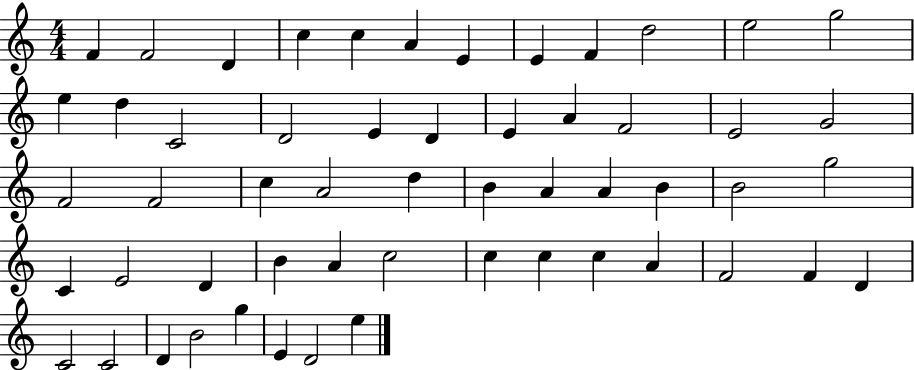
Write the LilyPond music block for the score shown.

{
  \clef treble
  \numericTimeSignature
  \time 4/4
  \key c \major
  f'4 f'2 d'4 | c''4 c''4 a'4 e'4 | e'4 f'4 d''2 | e''2 g''2 | \break e''4 d''4 c'2 | d'2 e'4 d'4 | e'4 a'4 f'2 | e'2 g'2 | \break f'2 f'2 | c''4 a'2 d''4 | b'4 a'4 a'4 b'4 | b'2 g''2 | \break c'4 e'2 d'4 | b'4 a'4 c''2 | c''4 c''4 c''4 a'4 | f'2 f'4 d'4 | \break c'2 c'2 | d'4 b'2 g''4 | e'4 d'2 e''4 | \bar "|."
}